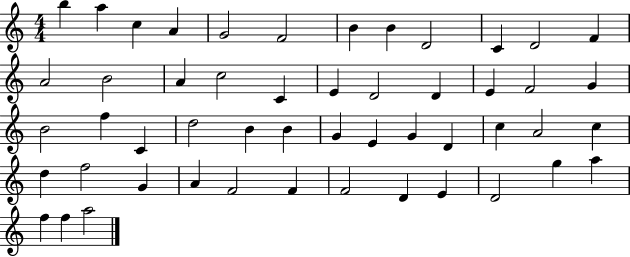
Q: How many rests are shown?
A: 0